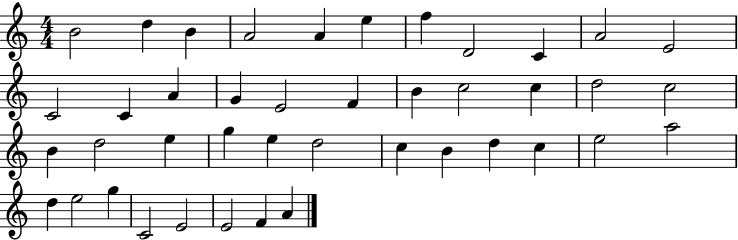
B4/h D5/q B4/q A4/h A4/q E5/q F5/q D4/h C4/q A4/h E4/h C4/h C4/q A4/q G4/q E4/h F4/q B4/q C5/h C5/q D5/h C5/h B4/q D5/h E5/q G5/q E5/q D5/h C5/q B4/q D5/q C5/q E5/h A5/h D5/q E5/h G5/q C4/h E4/h E4/h F4/q A4/q